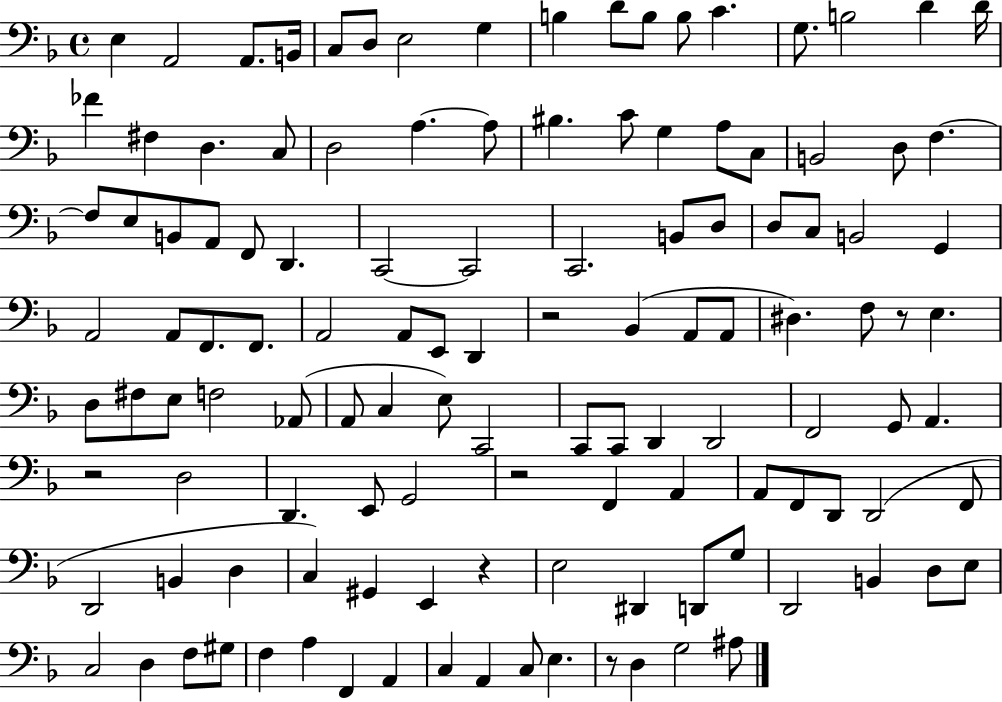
{
  \clef bass
  \time 4/4
  \defaultTimeSignature
  \key f \major
  e4 a,2 a,8. b,16 | c8 d8 e2 g4 | b4 d'8 b8 b8 c'4. | g8. b2 d'4 d'16 | \break fes'4 fis4 d4. c8 | d2 a4.~ a8 | bis4. c'8 g4 a8 c8 | b,2 d8 f4.~ | \break f8 e8 b,8 a,8 f,8 d,4. | c,2~ c,2 | c,2. b,8 d8 | d8 c8 b,2 g,4 | \break a,2 a,8 f,8. f,8. | a,2 a,8 e,8 d,4 | r2 bes,4( a,8 a,8 | dis4.) f8 r8 e4. | \break d8 fis8 e8 f2 aes,8( | a,8 c4 e8) c,2 | c,8 c,8 d,4 d,2 | f,2 g,8 a,4. | \break r2 d2 | d,4. e,8 g,2 | r2 f,4 a,4 | a,8 f,8 d,8 d,2( f,8 | \break d,2 b,4 d4 | c4) gis,4 e,4 r4 | e2 dis,4 d,8 g8 | d,2 b,4 d8 e8 | \break c2 d4 f8 gis8 | f4 a4 f,4 a,4 | c4 a,4 c8 e4. | r8 d4 g2 ais8 | \break \bar "|."
}